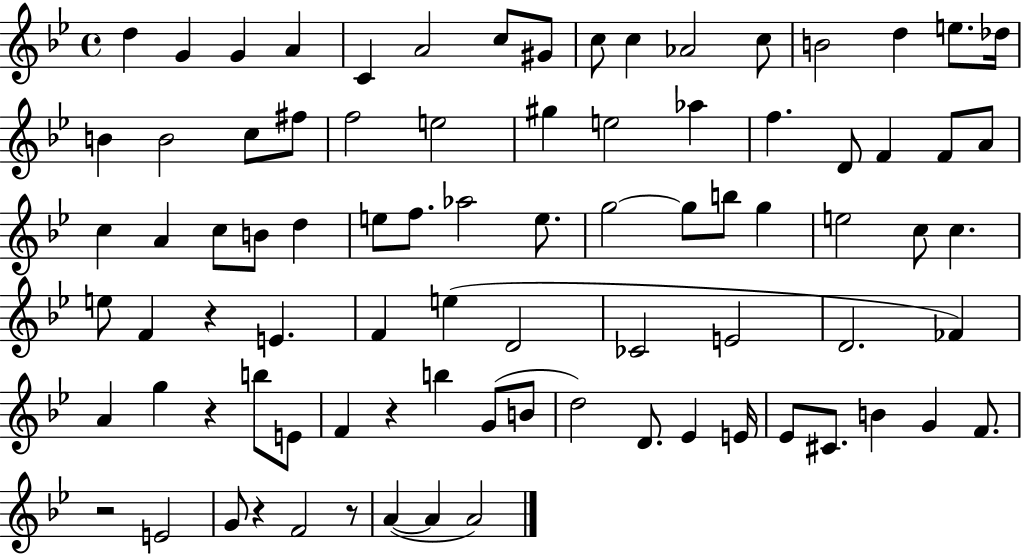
{
  \clef treble
  \time 4/4
  \defaultTimeSignature
  \key bes \major
  d''4 g'4 g'4 a'4 | c'4 a'2 c''8 gis'8 | c''8 c''4 aes'2 c''8 | b'2 d''4 e''8. des''16 | \break b'4 b'2 c''8 fis''8 | f''2 e''2 | gis''4 e''2 aes''4 | f''4. d'8 f'4 f'8 a'8 | \break c''4 a'4 c''8 b'8 d''4 | e''8 f''8. aes''2 e''8. | g''2~ g''8 b''8 g''4 | e''2 c''8 c''4. | \break e''8 f'4 r4 e'4. | f'4 e''4( d'2 | ces'2 e'2 | d'2. fes'4) | \break a'4 g''4 r4 b''8 e'8 | f'4 r4 b''4 g'8( b'8 | d''2) d'8. ees'4 e'16 | ees'8 cis'8. b'4 g'4 f'8. | \break r2 e'2 | g'8 r4 f'2 r8 | a'4~( a'4 a'2) | \bar "|."
}